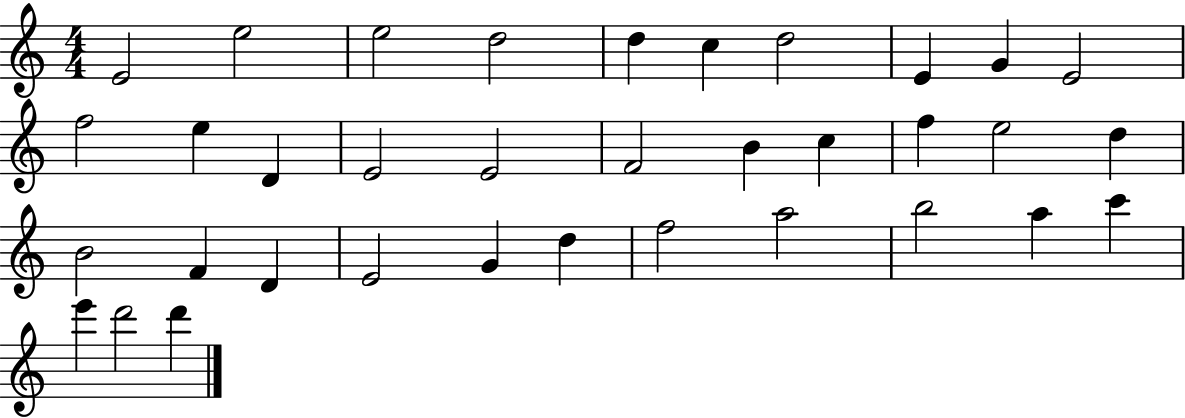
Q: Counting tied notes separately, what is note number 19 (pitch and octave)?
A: F5